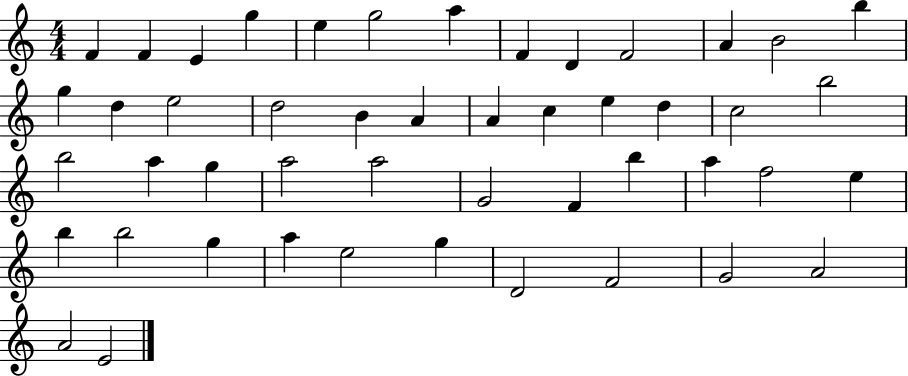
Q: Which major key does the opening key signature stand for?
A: C major